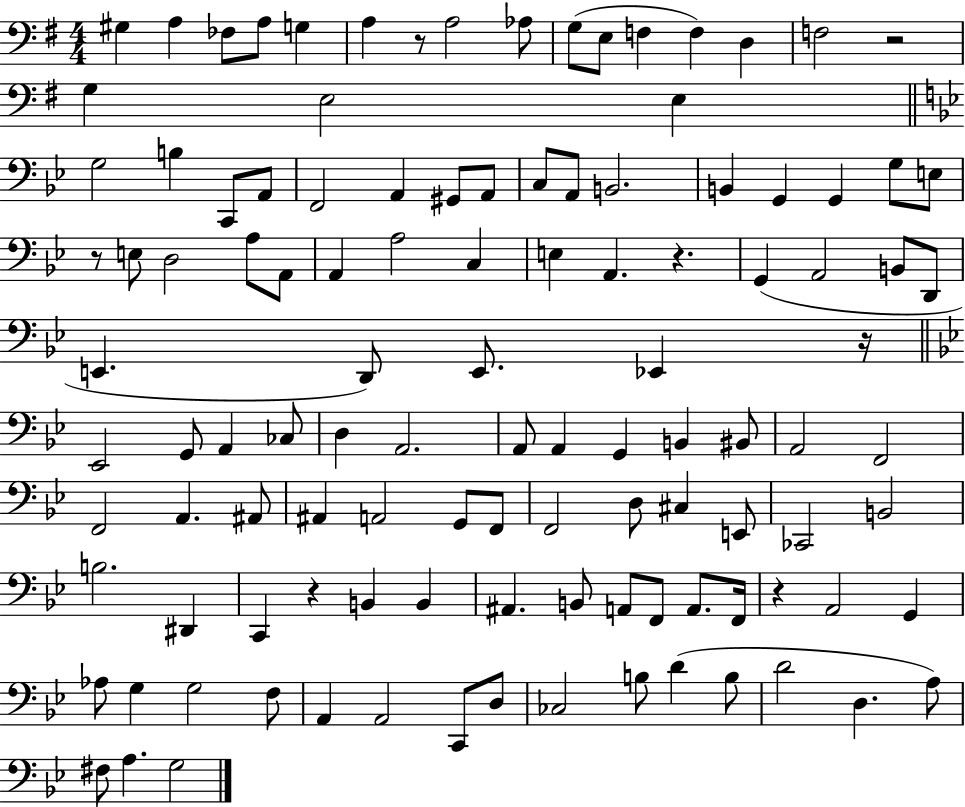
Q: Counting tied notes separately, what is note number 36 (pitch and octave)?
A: A3